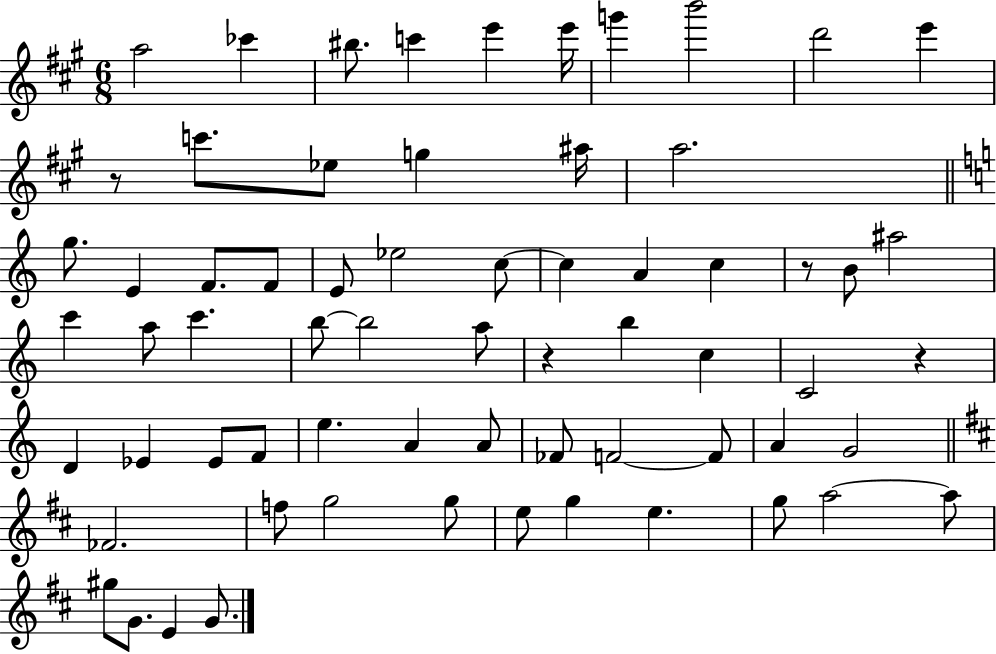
A5/h Cb6/q B#5/e. C6/q E6/q E6/s G6/q B6/h D6/h E6/q R/e C6/e. Eb5/e G5/q A#5/s A5/h. G5/e. E4/q F4/e. F4/e E4/e Eb5/h C5/e C5/q A4/q C5/q R/e B4/e A#5/h C6/q A5/e C6/q. B5/e B5/h A5/e R/q B5/q C5/q C4/h R/q D4/q Eb4/q Eb4/e F4/e E5/q. A4/q A4/e Fb4/e F4/h F4/e A4/q G4/h Fb4/h. F5/e G5/h G5/e E5/e G5/q E5/q. G5/e A5/h A5/e G#5/e G4/e. E4/q G4/e.